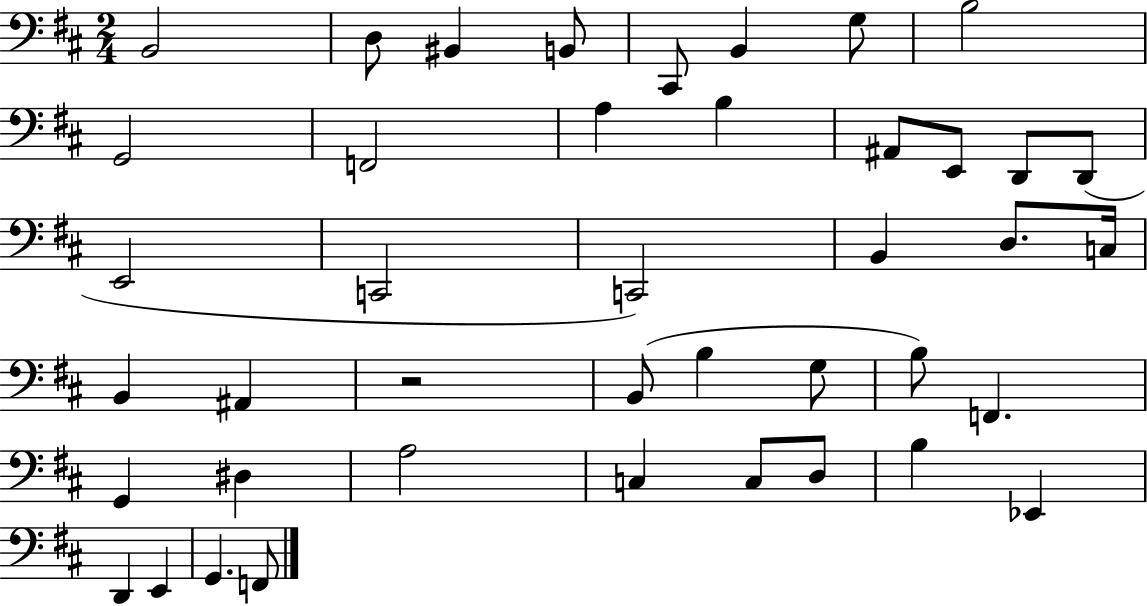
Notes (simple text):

B2/h D3/e B#2/q B2/e C#2/e B2/q G3/e B3/h G2/h F2/h A3/q B3/q A#2/e E2/e D2/e D2/e E2/h C2/h C2/h B2/q D3/e. C3/s B2/q A#2/q R/h B2/e B3/q G3/e B3/e F2/q. G2/q D#3/q A3/h C3/q C3/e D3/e B3/q Eb2/q D2/q E2/q G2/q. F2/e